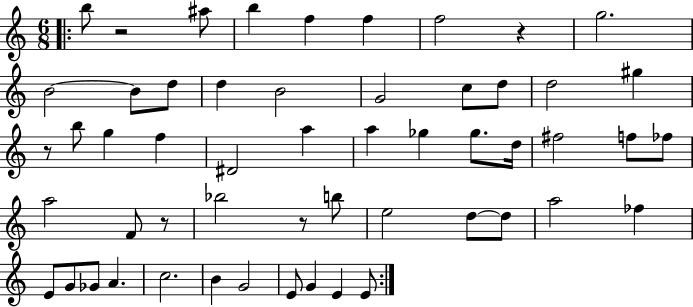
{
  \clef treble
  \numericTimeSignature
  \time 6/8
  \key c \major
  \repeat volta 2 { \bar ".|:" b''8 r2 ais''8 | b''4 f''4 f''4 | f''2 r4 | g''2. | \break b'2~ b'8 d''8 | d''4 b'2 | g'2 c''8 d''8 | d''2 gis''4 | \break r8 b''8 g''4 f''4 | dis'2 a''4 | a''4 ges''4 ges''8. d''16 | fis''2 f''8 fes''8 | \break a''2 f'8 r8 | bes''2 r8 b''8 | e''2 d''8~ d''8 | a''2 fes''4 | \break e'8 g'8 ges'8 a'4. | c''2. | b'4 g'2 | e'8 g'4 e'4 e'8 | \break }
}